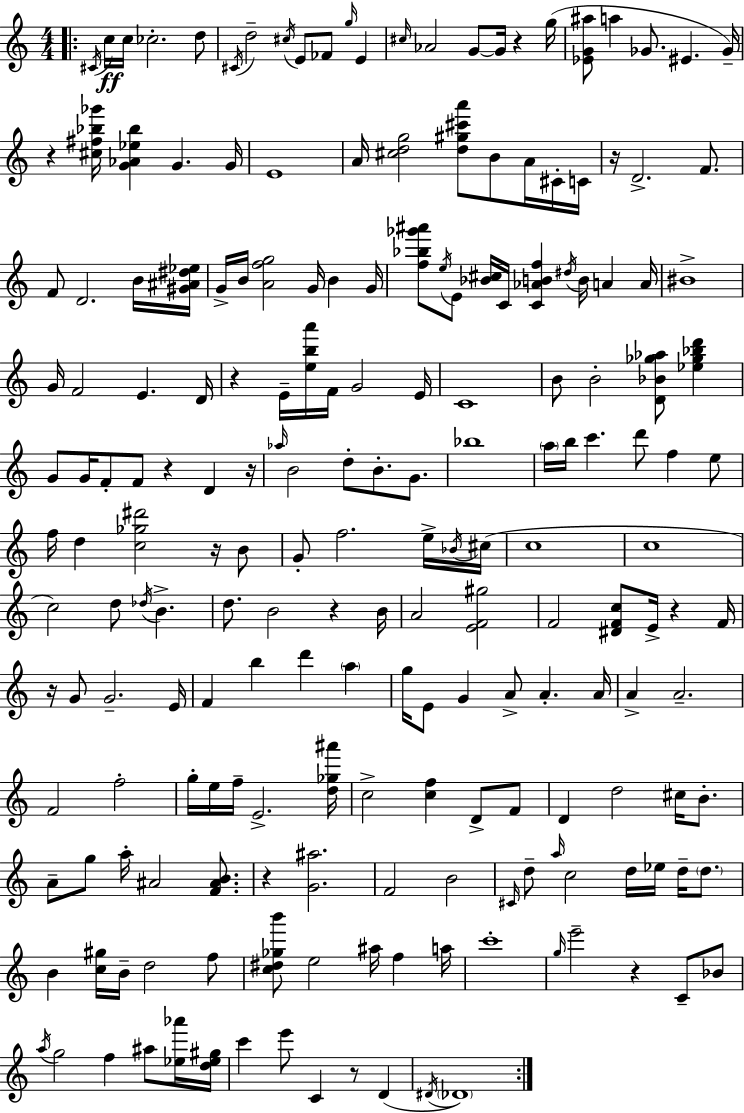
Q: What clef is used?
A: treble